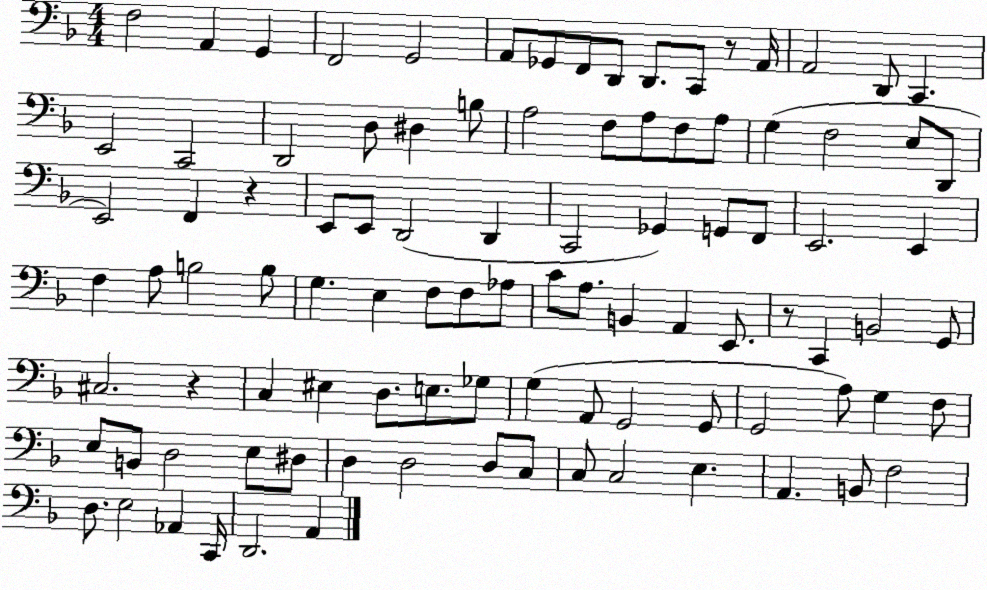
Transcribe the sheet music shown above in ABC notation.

X:1
T:
M:4/4
L:1/8
K:F clef=bass
F,4 A,,2 G,,2 | F,,4 G,,4 | A,, _G,, F,, D,, D,,3/2 C,, z A,,/2 | A,,4 D,, C,,3 |
E,,4 C,,4 | D,,4 D, ^D,2 =B, | A,4 F, A, F, A, | (G,2 F,4 E, D,, |
E,,4) F,,2 z2 | E,, E,, (D,,4 D,,2 | C,,4 _G,,2) =G,, F,, | E,,6 E,,2 |
F,2 A, =B,4 =B, | G,3 E,2 F, F, _A, | C A,3/2 =B,,2 A,,2 E,,3/2 | z C,,2 =B,,4 G,, |
^C,6 z2 | C,2 ^E,2 D,3/2 =E,3/2 _G, | (G,2 A,, G,,4 G,, | G,,4 A,) G,2 F, |
E, =B,, D,4 E, ^D, | D,2 D,4 D, C, | C, C,4 E,3 | A,,3 =B,, F,4 |
D,3/2 E,4 _A,,2 C,,/2 | D,,6 A,,2 |]